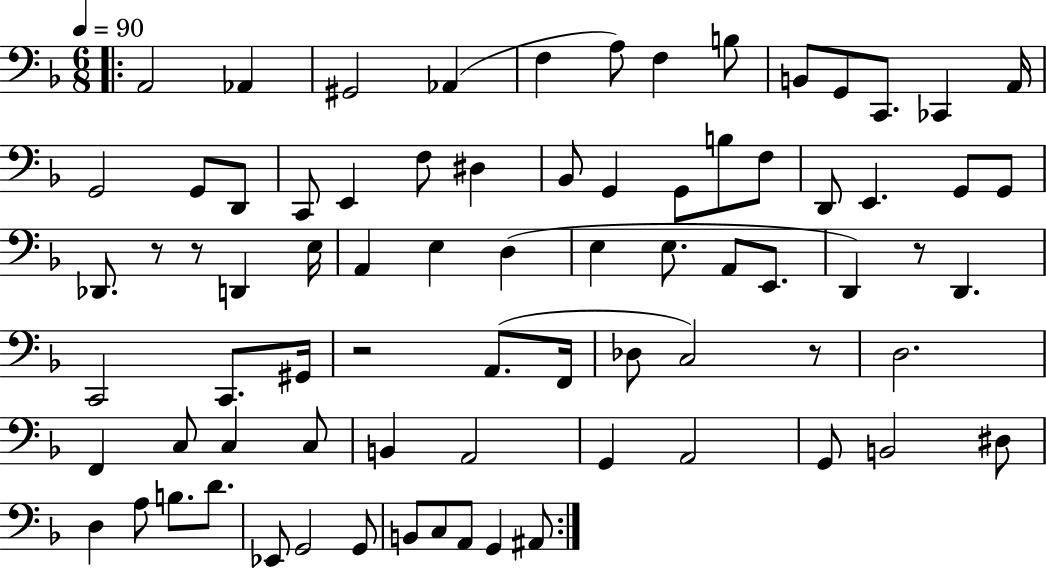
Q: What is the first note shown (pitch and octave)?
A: A2